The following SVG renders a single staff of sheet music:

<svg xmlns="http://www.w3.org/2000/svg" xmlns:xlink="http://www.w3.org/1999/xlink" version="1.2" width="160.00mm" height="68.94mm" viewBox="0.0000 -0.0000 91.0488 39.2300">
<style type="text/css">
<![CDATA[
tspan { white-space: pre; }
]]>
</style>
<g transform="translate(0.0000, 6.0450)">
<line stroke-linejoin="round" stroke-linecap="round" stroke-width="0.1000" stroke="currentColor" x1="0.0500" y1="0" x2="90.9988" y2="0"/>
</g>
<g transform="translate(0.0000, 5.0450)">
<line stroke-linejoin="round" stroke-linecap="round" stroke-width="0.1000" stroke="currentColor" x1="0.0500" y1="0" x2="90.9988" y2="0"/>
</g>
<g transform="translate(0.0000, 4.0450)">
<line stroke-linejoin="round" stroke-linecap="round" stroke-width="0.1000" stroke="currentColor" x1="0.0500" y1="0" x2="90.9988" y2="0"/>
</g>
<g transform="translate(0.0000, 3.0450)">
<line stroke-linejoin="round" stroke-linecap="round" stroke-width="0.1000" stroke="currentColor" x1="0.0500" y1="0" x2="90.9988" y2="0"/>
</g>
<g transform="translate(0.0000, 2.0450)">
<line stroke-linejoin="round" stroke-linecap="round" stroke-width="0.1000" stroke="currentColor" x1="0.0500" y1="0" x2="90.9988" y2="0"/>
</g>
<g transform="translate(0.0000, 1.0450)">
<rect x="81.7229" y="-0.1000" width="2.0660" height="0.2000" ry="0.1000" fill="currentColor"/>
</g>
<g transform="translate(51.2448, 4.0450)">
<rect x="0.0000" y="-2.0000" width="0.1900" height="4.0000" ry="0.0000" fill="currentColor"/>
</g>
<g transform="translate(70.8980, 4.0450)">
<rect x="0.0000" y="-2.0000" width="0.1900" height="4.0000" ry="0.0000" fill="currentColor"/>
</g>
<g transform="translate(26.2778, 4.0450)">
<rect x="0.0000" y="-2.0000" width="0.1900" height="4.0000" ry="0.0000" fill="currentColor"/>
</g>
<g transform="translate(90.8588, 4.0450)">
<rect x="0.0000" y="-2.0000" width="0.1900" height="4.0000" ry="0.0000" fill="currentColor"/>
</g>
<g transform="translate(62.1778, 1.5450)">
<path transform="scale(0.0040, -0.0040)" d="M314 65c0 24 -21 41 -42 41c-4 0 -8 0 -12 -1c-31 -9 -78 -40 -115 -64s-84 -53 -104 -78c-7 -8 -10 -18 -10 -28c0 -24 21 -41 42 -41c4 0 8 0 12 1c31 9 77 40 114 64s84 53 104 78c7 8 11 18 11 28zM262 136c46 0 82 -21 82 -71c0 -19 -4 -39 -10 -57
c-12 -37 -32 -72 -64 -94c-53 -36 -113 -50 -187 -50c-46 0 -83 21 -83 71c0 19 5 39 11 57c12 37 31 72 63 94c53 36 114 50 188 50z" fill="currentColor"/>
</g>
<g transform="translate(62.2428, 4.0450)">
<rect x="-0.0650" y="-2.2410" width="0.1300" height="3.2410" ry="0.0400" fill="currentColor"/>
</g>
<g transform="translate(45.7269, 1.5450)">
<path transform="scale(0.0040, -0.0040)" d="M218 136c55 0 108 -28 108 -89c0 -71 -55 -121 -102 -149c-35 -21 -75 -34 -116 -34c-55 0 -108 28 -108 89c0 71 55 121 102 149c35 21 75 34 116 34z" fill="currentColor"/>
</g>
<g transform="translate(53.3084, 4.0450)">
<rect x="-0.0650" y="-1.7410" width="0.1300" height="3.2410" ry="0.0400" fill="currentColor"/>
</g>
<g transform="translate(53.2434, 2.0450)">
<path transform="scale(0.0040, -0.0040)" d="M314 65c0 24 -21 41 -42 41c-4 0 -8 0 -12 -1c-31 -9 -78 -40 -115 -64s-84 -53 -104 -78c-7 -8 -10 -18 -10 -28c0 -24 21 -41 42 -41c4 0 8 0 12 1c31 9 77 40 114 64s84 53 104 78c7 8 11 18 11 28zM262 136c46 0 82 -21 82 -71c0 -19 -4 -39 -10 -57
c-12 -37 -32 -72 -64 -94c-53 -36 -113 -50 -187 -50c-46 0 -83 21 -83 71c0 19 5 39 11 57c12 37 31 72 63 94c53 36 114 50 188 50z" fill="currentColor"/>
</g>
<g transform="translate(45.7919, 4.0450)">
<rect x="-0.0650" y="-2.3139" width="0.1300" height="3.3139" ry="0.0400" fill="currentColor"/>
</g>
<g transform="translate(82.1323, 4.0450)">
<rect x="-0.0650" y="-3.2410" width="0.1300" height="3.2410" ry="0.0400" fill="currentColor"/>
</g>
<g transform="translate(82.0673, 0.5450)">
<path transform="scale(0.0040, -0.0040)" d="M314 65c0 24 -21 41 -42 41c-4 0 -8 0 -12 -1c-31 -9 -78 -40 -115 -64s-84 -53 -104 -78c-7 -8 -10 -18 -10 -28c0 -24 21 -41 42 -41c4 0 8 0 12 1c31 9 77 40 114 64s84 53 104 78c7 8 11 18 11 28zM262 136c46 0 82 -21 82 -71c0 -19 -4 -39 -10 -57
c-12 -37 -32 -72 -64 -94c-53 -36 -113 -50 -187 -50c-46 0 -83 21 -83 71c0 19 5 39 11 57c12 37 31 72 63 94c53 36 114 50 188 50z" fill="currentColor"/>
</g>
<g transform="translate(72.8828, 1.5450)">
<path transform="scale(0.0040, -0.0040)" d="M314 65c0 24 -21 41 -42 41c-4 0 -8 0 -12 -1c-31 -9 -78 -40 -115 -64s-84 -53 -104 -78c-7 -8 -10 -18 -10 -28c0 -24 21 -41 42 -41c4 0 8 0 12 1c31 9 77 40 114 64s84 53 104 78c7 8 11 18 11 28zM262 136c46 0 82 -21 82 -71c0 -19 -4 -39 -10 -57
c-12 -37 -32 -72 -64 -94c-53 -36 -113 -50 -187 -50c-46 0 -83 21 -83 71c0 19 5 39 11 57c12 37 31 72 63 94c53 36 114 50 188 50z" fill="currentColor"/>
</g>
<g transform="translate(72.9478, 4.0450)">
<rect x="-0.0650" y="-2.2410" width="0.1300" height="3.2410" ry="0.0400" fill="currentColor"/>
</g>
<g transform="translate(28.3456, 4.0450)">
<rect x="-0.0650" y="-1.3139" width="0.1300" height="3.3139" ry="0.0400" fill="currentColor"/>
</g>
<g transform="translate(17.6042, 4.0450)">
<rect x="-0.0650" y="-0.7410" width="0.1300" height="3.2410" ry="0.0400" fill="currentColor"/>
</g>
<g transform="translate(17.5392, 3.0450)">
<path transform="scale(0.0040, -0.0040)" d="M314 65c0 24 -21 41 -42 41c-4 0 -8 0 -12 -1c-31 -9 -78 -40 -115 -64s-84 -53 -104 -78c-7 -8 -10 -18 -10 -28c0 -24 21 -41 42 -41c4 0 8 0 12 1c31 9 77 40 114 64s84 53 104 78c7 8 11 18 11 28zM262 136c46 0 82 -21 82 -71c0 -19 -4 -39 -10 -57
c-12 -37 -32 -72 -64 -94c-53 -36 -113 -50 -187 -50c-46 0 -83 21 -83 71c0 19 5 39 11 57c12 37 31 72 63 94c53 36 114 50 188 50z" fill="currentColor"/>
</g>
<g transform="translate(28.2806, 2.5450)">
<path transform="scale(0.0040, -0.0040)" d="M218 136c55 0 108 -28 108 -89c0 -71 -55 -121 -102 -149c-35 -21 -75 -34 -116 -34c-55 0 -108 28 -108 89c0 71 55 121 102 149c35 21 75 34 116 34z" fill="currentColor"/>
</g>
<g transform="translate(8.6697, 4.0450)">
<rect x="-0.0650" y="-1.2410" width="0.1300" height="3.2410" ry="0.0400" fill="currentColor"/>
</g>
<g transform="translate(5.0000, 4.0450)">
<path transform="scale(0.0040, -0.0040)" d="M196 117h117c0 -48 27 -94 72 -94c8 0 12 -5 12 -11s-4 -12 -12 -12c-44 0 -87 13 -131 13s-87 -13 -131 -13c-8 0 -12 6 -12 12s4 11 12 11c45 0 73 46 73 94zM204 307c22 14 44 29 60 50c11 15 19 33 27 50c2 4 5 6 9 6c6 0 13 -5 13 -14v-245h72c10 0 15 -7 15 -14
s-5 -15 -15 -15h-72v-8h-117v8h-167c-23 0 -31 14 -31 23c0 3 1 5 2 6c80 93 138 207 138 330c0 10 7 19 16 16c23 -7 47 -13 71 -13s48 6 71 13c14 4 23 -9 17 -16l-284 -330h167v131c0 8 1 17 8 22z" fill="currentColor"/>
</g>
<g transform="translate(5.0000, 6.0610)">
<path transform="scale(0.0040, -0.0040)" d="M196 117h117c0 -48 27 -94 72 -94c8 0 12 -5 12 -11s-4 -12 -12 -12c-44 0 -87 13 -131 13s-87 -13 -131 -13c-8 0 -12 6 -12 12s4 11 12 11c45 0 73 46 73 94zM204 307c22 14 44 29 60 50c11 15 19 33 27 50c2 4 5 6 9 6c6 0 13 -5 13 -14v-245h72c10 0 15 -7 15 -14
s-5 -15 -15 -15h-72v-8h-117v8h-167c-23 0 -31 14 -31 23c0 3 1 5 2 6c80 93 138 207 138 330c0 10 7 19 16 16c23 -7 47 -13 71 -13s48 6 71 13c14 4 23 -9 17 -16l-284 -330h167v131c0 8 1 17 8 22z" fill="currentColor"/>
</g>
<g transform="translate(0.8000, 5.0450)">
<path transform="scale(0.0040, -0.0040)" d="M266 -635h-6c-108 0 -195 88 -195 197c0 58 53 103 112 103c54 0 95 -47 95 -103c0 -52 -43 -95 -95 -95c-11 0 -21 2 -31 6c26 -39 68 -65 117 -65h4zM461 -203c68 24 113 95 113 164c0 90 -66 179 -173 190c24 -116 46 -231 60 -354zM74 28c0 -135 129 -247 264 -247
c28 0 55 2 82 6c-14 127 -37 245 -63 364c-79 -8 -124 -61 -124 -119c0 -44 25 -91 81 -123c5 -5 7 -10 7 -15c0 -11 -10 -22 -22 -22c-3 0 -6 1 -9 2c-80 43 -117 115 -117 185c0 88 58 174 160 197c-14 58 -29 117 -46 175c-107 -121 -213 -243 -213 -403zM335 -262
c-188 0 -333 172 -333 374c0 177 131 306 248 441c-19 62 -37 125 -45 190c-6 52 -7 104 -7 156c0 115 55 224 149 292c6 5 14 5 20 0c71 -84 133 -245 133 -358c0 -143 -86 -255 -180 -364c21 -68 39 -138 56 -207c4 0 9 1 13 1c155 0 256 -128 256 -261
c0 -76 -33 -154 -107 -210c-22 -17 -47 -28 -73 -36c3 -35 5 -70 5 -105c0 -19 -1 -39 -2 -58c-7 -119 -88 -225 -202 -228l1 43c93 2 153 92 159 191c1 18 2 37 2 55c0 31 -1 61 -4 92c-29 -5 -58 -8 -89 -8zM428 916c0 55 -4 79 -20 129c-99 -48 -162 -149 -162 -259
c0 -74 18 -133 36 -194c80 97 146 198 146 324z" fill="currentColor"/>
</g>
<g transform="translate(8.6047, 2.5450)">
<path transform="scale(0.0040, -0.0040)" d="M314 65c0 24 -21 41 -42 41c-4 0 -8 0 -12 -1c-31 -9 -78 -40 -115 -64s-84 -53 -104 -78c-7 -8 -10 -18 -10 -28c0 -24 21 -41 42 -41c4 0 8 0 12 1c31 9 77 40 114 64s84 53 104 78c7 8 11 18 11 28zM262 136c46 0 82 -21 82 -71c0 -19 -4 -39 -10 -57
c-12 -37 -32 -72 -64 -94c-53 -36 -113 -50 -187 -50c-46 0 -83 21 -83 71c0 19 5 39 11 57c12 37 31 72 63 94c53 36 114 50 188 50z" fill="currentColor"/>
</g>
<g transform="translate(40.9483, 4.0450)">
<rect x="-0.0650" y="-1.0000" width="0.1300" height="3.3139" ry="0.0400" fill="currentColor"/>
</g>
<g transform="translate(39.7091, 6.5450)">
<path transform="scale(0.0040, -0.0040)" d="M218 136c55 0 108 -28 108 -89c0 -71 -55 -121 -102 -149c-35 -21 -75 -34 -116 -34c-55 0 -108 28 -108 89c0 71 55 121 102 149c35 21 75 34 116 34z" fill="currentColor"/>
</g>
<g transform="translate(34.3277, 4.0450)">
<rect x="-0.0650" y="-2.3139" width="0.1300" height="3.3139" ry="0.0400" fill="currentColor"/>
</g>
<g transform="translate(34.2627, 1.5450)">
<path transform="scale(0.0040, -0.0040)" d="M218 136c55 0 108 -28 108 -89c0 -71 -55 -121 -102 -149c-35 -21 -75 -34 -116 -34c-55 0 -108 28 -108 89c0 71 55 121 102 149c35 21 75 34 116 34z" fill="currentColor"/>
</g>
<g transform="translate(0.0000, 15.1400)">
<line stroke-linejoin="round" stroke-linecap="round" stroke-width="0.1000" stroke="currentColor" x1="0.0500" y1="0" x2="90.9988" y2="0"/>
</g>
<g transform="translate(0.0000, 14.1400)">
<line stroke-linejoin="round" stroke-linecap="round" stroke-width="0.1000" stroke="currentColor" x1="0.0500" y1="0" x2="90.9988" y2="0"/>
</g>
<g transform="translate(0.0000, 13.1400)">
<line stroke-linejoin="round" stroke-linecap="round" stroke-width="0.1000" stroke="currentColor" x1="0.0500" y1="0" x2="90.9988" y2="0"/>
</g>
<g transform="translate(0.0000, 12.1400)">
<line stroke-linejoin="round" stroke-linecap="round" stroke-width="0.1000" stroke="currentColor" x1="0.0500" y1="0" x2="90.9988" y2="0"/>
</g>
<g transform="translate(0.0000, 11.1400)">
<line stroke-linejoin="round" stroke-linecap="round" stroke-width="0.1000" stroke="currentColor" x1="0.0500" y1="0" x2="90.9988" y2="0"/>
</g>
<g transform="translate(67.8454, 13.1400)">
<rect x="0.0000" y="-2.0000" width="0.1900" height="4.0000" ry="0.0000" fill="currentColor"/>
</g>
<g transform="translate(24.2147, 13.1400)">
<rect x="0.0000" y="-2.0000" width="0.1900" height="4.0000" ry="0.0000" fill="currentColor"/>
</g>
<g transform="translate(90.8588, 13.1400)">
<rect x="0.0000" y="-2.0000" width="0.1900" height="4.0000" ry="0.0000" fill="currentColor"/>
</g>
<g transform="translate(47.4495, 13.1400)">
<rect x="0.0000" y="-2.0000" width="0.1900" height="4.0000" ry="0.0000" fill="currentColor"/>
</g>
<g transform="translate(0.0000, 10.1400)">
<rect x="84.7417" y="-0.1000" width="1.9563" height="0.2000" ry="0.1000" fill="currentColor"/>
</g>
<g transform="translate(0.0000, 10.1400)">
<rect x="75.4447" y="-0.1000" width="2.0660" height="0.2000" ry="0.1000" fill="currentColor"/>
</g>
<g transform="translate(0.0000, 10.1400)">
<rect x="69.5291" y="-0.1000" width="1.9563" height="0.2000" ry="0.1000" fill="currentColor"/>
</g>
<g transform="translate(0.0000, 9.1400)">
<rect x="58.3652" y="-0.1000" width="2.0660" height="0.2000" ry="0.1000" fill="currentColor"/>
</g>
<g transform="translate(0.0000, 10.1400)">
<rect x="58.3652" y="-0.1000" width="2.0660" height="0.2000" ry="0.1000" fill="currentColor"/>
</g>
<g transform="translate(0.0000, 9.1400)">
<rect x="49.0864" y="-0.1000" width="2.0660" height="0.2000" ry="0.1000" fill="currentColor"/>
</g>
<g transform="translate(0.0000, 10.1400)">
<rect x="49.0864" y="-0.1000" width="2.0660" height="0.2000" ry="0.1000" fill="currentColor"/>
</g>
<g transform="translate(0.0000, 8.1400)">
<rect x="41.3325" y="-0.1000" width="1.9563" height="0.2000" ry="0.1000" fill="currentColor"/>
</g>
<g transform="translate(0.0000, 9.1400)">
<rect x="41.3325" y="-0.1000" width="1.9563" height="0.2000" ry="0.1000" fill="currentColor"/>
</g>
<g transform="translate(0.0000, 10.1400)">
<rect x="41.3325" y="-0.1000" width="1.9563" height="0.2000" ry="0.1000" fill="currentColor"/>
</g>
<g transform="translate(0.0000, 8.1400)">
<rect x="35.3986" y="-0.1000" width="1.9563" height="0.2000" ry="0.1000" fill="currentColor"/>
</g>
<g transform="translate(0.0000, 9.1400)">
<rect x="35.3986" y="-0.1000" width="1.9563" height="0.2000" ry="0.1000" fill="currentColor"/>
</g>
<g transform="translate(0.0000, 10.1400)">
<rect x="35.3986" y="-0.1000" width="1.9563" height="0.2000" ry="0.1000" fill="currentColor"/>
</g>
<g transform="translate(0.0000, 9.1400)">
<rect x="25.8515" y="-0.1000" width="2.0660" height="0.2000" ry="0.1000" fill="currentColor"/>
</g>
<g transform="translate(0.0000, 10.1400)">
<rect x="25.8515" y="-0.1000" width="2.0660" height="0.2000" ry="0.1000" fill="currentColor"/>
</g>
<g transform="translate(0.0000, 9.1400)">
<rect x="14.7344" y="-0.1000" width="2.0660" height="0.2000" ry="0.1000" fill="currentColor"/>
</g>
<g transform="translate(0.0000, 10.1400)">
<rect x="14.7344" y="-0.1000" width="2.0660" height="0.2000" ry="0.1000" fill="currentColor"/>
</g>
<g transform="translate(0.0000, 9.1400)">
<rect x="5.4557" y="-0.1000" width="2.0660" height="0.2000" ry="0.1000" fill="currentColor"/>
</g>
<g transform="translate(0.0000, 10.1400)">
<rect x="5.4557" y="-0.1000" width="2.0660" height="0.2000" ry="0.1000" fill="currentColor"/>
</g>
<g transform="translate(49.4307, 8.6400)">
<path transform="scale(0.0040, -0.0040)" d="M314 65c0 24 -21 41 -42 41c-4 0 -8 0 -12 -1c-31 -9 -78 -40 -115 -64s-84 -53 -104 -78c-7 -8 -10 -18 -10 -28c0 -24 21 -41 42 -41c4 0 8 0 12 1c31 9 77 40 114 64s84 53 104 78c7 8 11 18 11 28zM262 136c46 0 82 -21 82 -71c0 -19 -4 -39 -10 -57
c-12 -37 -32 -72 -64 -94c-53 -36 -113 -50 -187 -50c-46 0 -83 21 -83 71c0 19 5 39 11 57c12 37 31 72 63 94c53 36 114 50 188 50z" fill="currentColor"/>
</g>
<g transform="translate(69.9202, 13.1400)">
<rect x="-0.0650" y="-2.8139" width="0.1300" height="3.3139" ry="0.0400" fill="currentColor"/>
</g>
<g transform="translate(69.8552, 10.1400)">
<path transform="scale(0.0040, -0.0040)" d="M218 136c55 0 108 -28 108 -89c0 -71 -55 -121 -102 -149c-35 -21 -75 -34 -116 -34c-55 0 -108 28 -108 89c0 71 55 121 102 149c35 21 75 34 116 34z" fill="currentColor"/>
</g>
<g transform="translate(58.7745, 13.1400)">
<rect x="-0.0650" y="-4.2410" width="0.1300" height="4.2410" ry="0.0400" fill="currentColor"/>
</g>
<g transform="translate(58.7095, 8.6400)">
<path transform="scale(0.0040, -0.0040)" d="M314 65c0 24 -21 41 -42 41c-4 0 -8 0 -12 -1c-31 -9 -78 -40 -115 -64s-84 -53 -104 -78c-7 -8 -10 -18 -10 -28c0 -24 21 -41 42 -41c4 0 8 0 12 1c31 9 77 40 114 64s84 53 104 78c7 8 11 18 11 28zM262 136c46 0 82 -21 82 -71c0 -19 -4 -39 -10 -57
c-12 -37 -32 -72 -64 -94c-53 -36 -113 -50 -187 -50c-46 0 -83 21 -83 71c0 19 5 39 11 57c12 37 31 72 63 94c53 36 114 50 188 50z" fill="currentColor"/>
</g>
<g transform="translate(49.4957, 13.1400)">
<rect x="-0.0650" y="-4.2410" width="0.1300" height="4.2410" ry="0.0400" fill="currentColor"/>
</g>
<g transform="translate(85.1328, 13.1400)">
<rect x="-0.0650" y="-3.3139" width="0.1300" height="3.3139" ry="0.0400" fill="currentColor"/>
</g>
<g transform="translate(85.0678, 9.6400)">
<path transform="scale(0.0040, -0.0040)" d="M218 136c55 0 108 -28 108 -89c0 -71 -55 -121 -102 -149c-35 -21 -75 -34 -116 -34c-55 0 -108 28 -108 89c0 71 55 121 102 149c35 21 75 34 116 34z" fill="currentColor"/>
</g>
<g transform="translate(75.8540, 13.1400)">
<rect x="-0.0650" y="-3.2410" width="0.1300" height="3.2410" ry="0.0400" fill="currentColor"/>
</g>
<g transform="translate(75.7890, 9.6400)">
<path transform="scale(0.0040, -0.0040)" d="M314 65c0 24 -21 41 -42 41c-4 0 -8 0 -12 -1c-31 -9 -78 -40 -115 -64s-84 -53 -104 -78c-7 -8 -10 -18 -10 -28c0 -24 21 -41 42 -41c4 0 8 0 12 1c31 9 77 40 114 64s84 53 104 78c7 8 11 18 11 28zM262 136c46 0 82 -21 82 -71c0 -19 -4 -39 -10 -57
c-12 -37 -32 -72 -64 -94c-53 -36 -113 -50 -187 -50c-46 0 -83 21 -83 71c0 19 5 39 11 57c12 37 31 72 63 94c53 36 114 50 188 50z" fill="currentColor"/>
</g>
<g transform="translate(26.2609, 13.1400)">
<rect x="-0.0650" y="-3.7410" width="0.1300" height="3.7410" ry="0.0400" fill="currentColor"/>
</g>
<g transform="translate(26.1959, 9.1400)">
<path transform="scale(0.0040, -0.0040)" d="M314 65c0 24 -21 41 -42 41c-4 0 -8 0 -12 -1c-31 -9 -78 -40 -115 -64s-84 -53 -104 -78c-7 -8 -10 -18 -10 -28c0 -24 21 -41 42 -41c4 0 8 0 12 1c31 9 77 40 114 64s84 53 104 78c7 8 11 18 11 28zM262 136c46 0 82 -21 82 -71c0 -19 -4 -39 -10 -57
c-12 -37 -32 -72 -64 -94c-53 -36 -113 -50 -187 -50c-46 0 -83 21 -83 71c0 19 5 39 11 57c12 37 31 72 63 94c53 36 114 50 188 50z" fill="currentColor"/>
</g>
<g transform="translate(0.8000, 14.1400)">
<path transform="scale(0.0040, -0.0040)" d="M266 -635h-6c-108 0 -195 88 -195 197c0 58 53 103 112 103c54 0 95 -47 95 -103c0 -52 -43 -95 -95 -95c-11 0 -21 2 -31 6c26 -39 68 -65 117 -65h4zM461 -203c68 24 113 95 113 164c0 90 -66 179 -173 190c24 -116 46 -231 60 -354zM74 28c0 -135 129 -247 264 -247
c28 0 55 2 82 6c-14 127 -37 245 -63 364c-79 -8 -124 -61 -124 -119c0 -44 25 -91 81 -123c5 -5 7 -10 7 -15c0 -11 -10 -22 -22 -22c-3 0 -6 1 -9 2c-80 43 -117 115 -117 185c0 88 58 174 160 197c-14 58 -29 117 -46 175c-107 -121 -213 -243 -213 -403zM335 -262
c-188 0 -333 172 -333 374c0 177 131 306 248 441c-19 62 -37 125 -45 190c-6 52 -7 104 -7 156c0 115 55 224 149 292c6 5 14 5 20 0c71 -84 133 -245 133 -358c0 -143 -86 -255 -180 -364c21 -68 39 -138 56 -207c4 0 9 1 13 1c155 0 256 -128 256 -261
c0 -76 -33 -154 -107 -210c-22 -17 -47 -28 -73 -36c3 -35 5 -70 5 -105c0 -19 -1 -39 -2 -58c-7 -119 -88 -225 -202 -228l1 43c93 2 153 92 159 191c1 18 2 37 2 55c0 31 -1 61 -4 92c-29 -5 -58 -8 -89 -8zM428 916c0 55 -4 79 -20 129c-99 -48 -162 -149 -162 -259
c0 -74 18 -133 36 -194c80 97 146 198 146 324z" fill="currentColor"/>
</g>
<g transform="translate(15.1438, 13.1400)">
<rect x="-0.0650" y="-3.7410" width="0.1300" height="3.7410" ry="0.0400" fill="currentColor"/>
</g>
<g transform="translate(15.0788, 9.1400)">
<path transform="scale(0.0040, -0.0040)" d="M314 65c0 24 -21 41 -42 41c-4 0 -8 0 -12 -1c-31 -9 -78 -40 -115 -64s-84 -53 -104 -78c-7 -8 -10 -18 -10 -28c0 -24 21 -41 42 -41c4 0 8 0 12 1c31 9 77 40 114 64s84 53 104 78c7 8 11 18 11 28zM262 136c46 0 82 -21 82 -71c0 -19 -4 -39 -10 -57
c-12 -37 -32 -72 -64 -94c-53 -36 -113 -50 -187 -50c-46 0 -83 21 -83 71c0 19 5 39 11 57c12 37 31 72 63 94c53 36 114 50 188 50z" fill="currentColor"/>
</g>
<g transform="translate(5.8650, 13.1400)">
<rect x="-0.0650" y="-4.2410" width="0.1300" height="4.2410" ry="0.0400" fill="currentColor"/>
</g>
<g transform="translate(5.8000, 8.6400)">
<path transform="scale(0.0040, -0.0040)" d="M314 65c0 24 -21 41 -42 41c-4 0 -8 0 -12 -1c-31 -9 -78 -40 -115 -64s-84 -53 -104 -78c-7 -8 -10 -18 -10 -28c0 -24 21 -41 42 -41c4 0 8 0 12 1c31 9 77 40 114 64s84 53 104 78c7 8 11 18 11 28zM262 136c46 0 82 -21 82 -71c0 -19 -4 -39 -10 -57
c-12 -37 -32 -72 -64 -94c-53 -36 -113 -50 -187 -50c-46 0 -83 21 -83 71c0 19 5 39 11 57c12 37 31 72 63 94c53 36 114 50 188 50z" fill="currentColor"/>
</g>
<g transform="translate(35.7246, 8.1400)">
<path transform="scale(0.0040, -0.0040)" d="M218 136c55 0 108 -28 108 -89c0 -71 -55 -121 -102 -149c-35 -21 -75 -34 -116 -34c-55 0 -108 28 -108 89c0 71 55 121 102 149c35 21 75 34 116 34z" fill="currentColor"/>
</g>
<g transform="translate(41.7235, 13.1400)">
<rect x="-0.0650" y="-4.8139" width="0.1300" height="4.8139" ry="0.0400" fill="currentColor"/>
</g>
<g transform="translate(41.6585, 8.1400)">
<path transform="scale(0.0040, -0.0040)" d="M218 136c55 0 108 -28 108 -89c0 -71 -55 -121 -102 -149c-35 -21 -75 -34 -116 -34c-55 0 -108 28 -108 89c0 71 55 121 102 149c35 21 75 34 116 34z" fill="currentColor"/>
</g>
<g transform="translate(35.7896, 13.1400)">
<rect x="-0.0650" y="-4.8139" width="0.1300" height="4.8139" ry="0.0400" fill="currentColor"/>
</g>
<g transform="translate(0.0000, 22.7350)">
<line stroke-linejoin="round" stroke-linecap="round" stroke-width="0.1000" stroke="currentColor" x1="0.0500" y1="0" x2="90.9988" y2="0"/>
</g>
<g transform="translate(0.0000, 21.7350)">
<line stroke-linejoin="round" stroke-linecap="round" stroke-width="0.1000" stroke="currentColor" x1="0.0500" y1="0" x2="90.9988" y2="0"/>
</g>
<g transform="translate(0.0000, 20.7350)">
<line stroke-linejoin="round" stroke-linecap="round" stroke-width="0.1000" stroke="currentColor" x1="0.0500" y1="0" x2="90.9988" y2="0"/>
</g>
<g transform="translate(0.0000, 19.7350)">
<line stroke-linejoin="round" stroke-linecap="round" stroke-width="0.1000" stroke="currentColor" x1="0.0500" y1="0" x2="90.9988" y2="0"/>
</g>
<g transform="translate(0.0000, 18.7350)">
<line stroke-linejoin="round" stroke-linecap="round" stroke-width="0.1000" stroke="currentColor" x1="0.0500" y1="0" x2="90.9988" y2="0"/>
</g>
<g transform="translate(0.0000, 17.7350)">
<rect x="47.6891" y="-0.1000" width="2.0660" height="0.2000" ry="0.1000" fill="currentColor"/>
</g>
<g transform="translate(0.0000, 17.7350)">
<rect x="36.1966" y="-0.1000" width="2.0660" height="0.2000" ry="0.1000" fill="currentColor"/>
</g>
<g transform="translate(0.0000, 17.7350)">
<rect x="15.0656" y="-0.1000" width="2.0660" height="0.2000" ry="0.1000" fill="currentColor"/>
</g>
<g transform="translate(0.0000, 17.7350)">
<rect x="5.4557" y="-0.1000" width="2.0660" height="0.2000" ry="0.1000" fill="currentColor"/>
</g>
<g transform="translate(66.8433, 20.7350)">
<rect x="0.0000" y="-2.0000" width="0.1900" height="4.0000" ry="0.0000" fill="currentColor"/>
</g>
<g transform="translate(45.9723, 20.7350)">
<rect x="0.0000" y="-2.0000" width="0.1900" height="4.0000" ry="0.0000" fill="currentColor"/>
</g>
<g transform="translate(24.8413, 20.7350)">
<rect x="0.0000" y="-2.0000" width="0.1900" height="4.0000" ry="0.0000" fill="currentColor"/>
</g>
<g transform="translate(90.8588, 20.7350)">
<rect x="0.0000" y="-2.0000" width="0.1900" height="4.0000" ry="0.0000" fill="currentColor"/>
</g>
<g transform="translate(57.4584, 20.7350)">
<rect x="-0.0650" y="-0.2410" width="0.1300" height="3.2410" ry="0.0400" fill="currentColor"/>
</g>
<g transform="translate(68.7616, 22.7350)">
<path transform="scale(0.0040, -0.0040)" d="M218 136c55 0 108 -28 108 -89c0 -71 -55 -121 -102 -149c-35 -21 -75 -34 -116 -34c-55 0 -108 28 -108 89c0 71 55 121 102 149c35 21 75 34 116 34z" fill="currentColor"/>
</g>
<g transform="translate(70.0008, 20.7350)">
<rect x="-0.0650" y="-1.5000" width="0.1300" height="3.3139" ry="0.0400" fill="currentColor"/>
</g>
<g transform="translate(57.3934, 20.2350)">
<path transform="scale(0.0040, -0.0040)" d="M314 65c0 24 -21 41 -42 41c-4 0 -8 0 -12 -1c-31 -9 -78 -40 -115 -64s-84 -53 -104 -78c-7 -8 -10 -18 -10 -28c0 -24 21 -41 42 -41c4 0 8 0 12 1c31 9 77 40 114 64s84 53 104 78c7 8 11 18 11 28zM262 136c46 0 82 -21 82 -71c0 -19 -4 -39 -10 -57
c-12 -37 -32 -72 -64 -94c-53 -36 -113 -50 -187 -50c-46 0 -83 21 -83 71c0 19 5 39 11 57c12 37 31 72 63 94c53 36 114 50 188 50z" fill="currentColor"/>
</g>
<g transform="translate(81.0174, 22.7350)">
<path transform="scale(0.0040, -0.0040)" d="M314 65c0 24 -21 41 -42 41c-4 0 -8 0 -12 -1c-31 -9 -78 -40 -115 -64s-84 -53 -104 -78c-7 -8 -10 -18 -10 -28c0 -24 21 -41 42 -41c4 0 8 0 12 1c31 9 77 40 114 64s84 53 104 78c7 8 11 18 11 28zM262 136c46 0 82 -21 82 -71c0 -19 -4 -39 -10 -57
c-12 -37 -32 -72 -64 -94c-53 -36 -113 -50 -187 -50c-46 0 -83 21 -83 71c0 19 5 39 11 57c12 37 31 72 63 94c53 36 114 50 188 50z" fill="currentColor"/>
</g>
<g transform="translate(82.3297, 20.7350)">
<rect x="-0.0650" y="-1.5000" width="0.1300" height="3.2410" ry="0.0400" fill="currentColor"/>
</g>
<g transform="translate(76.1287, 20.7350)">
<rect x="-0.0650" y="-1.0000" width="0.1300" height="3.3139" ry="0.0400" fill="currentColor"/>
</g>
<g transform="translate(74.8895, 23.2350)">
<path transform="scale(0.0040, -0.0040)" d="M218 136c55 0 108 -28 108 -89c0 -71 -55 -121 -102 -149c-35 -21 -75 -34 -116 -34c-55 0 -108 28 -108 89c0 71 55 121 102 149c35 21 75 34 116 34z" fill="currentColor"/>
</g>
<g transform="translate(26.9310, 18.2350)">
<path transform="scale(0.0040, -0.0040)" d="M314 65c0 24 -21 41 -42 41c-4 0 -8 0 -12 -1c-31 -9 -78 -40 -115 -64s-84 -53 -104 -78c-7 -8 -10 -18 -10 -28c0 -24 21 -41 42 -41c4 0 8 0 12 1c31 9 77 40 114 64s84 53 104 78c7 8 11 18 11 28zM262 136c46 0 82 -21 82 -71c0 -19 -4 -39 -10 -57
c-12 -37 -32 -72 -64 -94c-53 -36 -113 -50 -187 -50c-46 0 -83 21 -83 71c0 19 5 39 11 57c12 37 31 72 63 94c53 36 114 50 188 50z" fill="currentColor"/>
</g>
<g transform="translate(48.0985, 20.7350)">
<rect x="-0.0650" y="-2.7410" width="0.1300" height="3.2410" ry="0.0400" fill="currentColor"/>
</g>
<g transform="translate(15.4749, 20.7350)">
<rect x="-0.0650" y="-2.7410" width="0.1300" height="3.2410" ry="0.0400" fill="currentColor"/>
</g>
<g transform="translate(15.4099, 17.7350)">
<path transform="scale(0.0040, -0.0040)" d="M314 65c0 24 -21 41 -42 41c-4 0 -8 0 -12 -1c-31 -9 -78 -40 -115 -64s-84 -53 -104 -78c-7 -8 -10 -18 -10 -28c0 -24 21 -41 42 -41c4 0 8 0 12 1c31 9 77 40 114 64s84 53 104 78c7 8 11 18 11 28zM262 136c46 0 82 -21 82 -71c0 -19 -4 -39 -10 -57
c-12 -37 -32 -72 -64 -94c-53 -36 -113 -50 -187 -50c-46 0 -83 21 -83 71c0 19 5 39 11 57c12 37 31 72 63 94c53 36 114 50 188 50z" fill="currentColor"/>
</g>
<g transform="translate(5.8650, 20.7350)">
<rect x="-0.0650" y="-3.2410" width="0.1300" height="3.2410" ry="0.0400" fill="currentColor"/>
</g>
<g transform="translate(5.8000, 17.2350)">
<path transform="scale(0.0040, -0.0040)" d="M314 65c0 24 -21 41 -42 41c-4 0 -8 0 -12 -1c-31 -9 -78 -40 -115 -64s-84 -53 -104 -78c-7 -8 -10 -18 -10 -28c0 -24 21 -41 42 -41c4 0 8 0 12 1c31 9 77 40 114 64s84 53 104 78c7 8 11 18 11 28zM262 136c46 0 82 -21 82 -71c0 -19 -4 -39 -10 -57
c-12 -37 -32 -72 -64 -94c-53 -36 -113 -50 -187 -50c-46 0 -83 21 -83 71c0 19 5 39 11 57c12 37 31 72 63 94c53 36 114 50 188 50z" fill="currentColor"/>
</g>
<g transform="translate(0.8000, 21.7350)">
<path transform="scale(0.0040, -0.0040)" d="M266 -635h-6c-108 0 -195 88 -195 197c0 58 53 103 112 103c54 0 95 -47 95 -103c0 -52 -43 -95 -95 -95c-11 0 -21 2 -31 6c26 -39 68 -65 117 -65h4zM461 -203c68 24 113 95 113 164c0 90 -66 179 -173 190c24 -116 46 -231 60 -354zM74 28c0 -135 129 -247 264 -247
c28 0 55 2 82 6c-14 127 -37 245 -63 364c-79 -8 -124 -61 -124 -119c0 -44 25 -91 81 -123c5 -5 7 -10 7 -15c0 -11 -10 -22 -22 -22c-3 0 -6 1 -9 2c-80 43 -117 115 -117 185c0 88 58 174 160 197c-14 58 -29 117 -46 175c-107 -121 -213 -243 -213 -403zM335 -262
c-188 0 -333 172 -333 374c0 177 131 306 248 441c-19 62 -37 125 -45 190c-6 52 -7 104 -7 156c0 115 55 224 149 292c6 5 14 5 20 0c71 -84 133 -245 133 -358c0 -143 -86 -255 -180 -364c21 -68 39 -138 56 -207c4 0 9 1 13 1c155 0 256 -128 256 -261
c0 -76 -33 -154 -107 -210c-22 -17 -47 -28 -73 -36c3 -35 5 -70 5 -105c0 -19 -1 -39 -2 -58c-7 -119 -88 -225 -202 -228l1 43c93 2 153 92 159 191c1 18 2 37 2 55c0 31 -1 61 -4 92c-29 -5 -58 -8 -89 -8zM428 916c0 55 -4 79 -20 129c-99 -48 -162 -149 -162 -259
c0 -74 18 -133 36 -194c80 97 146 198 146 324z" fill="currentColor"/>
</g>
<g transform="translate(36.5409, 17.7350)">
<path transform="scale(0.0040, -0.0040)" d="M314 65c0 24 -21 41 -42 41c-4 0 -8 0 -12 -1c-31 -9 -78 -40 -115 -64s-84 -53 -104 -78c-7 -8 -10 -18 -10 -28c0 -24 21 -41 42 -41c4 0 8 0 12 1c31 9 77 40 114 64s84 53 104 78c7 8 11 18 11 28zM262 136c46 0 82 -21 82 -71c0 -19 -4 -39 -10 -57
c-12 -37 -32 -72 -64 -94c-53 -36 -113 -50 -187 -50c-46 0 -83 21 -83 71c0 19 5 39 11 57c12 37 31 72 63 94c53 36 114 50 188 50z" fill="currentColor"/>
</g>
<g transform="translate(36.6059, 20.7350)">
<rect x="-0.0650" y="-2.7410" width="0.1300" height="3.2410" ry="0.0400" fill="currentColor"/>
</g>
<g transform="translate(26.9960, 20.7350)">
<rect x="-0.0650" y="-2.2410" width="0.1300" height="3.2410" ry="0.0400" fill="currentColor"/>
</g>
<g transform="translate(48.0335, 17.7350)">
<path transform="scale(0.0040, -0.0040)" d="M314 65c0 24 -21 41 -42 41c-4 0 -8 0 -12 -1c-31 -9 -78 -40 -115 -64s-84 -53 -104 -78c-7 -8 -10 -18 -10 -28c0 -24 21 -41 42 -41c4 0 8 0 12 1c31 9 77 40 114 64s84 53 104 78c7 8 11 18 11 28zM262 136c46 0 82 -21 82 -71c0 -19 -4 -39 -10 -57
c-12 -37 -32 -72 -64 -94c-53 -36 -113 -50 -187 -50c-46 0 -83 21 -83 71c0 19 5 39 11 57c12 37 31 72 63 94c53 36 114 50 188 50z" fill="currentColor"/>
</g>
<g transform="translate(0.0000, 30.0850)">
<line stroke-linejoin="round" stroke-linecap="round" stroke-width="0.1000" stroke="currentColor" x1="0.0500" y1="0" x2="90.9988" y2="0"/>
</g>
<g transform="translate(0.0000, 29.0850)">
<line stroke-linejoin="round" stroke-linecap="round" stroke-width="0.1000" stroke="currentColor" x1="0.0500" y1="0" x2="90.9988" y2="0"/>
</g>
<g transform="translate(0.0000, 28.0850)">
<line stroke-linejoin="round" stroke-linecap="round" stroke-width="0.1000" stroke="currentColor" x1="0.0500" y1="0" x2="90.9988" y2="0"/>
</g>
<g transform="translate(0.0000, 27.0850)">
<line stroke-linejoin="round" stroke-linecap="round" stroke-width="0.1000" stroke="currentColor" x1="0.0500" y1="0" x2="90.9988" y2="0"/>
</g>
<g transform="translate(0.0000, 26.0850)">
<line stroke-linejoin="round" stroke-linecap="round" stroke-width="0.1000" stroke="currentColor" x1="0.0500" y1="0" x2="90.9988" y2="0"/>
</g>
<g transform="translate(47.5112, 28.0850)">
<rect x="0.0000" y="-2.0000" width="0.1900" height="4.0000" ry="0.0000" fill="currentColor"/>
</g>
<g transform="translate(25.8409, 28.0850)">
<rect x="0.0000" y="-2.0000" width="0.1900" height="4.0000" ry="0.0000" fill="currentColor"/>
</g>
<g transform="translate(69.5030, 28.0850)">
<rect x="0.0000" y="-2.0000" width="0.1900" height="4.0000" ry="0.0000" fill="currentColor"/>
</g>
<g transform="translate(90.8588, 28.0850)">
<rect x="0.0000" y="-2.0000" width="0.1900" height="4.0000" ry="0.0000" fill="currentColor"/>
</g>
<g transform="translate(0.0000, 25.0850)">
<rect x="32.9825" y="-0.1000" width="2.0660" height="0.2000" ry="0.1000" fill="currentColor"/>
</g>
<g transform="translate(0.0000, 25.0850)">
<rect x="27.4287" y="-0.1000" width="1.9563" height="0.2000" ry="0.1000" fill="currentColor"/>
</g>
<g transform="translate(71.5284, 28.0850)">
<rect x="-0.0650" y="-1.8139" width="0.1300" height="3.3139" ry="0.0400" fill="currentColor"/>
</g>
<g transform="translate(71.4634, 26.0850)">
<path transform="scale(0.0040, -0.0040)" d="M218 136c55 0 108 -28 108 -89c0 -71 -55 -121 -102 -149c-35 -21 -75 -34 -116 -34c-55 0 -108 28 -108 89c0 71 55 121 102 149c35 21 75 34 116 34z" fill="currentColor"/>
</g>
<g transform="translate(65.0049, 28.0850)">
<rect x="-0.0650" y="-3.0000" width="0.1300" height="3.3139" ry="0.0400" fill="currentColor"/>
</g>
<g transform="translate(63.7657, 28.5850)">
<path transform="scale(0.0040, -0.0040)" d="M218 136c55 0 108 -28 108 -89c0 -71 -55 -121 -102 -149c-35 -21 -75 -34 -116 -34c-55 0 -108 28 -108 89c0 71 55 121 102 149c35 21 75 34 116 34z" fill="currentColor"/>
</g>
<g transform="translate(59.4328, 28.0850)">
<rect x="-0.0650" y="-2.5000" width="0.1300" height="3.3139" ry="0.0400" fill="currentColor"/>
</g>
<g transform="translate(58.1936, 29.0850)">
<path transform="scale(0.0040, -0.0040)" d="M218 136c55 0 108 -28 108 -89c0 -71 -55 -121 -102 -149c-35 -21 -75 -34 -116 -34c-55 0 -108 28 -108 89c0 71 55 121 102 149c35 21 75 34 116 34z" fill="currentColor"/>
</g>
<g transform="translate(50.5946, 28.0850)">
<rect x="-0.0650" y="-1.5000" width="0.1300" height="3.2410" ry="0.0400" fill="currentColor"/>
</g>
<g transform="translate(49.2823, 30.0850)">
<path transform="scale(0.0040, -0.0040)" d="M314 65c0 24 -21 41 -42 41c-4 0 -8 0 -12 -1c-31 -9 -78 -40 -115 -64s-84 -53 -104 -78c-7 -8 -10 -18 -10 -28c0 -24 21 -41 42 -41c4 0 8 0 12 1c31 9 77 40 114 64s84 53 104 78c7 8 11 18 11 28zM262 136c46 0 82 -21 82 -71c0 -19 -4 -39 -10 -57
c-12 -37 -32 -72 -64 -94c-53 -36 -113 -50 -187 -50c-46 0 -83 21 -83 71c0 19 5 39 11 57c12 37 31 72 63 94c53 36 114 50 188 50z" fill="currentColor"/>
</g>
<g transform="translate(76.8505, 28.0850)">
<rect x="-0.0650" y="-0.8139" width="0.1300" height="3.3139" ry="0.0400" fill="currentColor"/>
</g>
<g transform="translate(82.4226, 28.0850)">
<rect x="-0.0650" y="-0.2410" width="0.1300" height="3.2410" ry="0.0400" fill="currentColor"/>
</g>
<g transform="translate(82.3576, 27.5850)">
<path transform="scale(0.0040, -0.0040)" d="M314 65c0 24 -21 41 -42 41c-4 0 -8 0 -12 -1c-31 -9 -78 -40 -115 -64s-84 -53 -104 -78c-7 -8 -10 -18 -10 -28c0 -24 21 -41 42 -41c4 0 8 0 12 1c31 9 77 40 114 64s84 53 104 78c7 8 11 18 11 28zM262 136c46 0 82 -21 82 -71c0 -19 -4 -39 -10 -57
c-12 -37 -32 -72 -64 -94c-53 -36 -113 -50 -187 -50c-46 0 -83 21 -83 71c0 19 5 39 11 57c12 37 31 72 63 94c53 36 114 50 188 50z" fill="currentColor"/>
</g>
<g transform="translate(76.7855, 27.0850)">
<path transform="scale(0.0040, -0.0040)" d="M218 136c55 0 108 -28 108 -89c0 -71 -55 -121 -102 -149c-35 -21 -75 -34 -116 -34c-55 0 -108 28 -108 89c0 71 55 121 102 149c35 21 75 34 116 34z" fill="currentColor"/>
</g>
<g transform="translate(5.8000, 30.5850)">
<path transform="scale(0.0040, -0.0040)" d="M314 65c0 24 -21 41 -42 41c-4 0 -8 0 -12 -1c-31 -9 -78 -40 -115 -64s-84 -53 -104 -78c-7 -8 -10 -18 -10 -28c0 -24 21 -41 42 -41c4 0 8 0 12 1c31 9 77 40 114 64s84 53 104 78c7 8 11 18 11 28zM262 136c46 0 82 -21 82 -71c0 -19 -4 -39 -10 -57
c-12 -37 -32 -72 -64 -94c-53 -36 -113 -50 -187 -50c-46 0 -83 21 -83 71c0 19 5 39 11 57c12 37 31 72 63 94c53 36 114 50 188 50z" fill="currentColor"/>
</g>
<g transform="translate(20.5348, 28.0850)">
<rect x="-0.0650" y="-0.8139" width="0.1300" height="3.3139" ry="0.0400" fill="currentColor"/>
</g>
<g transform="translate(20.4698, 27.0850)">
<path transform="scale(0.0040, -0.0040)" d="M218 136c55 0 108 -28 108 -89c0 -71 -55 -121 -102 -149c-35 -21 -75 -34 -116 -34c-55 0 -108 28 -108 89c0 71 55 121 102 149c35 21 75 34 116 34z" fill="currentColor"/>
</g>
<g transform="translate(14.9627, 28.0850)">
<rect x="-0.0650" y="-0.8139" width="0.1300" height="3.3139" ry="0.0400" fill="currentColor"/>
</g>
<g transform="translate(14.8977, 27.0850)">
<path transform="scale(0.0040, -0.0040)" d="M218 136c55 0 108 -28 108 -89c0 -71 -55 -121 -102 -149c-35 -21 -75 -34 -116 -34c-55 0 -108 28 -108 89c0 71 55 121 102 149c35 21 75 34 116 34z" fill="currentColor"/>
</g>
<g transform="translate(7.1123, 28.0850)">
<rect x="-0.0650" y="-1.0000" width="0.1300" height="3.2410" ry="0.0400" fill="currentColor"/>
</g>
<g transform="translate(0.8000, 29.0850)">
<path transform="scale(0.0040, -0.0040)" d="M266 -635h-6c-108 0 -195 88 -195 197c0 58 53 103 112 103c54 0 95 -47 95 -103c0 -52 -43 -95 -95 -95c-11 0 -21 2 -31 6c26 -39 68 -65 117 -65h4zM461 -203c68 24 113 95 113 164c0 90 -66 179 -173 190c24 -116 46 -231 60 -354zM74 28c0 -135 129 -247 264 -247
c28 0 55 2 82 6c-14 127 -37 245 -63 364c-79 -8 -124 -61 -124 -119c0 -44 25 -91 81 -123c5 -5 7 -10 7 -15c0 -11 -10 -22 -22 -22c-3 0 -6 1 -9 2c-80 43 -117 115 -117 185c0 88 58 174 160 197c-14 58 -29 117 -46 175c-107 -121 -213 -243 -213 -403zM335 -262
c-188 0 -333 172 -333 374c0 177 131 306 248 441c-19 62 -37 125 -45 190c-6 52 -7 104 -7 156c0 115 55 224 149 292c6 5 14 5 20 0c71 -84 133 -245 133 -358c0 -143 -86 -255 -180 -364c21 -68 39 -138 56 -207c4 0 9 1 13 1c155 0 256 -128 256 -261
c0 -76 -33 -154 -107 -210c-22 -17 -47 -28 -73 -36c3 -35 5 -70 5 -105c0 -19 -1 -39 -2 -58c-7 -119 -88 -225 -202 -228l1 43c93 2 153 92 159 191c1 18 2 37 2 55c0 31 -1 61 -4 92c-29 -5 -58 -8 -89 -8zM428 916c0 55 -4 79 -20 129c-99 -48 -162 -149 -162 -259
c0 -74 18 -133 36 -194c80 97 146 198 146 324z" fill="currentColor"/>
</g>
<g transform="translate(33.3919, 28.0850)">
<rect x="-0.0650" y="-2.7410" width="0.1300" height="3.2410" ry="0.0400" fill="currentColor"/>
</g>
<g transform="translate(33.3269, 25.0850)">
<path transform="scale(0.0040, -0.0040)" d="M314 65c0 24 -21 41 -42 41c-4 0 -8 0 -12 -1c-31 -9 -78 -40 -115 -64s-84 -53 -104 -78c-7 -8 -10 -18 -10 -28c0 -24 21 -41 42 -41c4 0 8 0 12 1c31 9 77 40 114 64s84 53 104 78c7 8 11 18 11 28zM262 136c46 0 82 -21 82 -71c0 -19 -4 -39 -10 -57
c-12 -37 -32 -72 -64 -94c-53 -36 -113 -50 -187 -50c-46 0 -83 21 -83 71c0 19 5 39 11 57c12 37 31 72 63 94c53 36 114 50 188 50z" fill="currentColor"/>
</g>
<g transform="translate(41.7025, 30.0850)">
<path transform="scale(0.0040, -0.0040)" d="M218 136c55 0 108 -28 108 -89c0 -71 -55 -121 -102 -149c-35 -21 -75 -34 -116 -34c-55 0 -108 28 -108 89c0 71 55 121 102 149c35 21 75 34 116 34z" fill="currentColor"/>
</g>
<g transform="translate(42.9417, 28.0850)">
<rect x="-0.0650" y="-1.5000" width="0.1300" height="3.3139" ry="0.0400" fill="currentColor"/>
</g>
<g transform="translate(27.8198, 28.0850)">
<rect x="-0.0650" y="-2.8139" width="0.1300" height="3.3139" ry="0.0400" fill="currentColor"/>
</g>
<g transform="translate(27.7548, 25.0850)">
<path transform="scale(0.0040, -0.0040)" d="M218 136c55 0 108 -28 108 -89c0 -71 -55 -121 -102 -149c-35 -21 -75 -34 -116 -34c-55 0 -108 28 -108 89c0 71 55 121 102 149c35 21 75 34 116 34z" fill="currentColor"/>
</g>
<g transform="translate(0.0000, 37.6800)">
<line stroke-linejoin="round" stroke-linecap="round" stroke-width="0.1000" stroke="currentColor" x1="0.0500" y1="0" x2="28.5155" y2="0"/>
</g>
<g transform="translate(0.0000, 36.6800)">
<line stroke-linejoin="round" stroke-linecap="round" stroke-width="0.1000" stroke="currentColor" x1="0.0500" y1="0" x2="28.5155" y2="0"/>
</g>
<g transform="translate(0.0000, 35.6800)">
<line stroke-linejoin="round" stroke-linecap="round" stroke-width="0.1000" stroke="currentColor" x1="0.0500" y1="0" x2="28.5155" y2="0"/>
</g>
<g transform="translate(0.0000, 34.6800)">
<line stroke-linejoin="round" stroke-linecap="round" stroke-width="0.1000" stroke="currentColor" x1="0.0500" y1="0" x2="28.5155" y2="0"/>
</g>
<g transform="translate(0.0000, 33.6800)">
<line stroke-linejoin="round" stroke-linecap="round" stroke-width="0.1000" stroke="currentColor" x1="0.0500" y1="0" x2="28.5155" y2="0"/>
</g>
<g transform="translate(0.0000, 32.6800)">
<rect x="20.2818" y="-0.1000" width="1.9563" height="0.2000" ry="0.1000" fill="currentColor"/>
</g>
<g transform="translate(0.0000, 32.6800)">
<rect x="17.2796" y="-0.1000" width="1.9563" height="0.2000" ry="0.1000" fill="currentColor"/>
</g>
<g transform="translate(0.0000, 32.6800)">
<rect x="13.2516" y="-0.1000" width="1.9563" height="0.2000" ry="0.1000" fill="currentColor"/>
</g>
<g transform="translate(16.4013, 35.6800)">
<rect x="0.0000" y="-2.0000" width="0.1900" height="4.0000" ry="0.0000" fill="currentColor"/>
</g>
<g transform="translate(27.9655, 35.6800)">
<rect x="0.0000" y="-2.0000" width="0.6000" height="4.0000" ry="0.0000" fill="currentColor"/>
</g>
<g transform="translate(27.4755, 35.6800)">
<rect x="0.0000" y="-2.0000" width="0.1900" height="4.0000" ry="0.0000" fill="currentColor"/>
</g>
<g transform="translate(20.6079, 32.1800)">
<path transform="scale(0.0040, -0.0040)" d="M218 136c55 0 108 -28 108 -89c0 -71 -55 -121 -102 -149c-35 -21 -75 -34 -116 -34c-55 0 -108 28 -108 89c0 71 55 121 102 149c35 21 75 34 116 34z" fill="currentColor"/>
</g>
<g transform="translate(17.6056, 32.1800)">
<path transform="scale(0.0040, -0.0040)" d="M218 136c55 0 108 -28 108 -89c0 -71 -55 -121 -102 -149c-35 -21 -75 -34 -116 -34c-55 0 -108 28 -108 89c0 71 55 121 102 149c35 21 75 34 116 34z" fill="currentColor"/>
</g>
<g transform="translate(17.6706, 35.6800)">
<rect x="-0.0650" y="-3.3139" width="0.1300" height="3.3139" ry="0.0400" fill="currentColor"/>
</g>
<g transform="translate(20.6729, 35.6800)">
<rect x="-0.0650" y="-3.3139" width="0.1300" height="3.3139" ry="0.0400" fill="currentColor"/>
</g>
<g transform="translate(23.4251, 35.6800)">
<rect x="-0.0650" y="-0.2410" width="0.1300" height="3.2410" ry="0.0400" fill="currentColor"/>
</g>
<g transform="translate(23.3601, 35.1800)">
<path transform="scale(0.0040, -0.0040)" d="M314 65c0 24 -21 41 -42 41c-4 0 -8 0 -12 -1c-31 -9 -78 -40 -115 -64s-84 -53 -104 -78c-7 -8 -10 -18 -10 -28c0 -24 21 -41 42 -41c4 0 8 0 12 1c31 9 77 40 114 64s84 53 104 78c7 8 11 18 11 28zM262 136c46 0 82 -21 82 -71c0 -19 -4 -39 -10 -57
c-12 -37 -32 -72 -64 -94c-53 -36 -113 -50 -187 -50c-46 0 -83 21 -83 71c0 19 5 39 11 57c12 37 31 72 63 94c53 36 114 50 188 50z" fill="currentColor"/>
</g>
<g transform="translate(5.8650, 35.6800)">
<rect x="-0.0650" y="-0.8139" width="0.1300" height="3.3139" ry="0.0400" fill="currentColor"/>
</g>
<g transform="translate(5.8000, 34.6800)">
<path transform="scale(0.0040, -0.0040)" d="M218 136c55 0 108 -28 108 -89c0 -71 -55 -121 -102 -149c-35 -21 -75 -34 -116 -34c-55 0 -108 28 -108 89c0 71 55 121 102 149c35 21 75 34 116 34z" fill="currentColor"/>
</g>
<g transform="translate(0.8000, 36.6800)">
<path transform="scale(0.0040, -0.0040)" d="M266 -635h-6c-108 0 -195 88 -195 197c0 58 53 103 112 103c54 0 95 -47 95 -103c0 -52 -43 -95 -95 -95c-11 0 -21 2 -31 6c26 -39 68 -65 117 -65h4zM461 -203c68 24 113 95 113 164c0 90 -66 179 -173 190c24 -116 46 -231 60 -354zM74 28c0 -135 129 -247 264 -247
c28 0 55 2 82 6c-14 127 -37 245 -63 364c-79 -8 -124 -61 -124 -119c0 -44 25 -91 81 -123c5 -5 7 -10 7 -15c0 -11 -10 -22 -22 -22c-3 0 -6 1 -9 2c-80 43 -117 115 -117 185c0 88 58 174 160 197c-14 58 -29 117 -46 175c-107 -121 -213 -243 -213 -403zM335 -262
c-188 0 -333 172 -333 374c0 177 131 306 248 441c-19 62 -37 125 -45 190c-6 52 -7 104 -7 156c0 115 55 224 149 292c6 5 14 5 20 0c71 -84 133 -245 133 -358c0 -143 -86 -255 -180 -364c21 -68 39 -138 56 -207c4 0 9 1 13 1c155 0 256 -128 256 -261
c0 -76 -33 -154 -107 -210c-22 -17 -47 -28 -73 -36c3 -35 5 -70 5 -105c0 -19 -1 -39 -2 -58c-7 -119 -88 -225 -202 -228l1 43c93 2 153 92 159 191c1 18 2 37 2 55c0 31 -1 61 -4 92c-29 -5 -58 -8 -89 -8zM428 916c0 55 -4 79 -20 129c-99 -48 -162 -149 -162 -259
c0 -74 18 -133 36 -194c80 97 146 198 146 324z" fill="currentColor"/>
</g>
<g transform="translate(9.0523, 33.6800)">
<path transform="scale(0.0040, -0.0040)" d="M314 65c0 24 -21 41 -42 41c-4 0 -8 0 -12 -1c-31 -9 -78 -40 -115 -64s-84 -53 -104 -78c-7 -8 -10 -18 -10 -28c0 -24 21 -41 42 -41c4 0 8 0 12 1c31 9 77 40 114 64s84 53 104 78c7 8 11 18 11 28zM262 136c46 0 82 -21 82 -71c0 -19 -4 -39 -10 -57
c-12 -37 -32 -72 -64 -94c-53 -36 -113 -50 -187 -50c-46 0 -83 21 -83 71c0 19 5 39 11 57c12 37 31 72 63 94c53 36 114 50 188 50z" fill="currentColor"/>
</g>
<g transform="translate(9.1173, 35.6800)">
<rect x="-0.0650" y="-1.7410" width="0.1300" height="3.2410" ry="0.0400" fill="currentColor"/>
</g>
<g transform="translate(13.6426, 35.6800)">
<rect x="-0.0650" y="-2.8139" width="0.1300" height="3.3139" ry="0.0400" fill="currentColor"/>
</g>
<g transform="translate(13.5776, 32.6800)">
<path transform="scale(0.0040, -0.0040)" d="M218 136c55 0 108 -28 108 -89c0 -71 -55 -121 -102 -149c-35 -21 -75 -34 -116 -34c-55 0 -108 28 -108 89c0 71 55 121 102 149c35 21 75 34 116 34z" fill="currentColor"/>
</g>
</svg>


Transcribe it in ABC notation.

X:1
T:
M:4/4
L:1/8
K:C
e4 d4 | e2 g2 D2 g2 | f4 g4 | g4 b4 |
d'4 c'4 | c'4 e'2 e'2 | d'4 d'4 | a2 b4 b2 |
b4 a4 | g4 a4 | a4 c4 | E2 D2 E4 |
D4 d2 d2 | a2 a4 E2 | E4 G2 A2 | f2 d2 c4 |
d2 f4 a2 | b2 b2 c4 |]